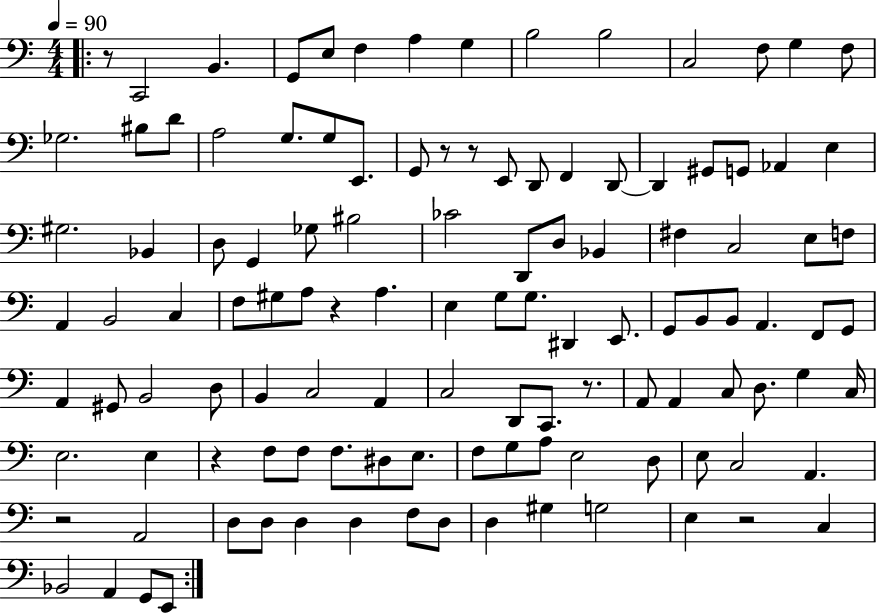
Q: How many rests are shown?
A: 8